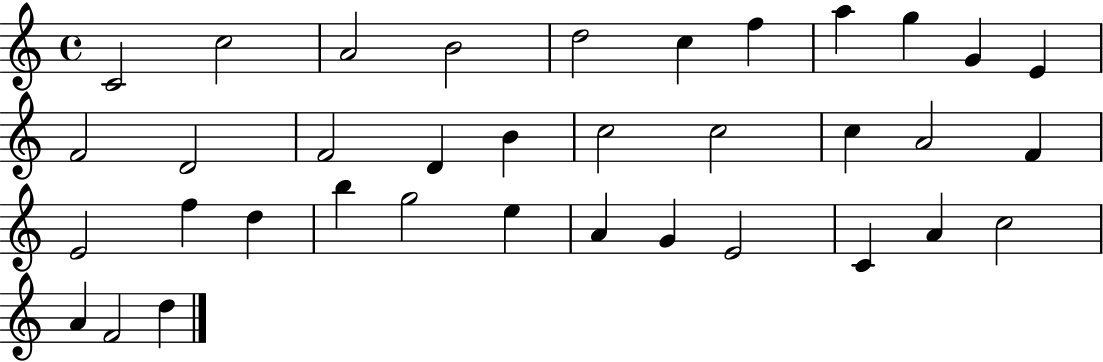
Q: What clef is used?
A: treble